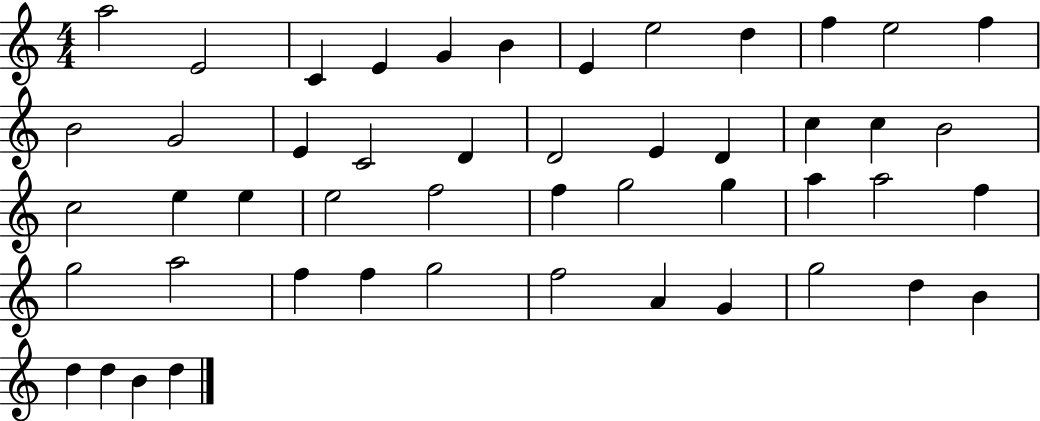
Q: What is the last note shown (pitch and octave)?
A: D5